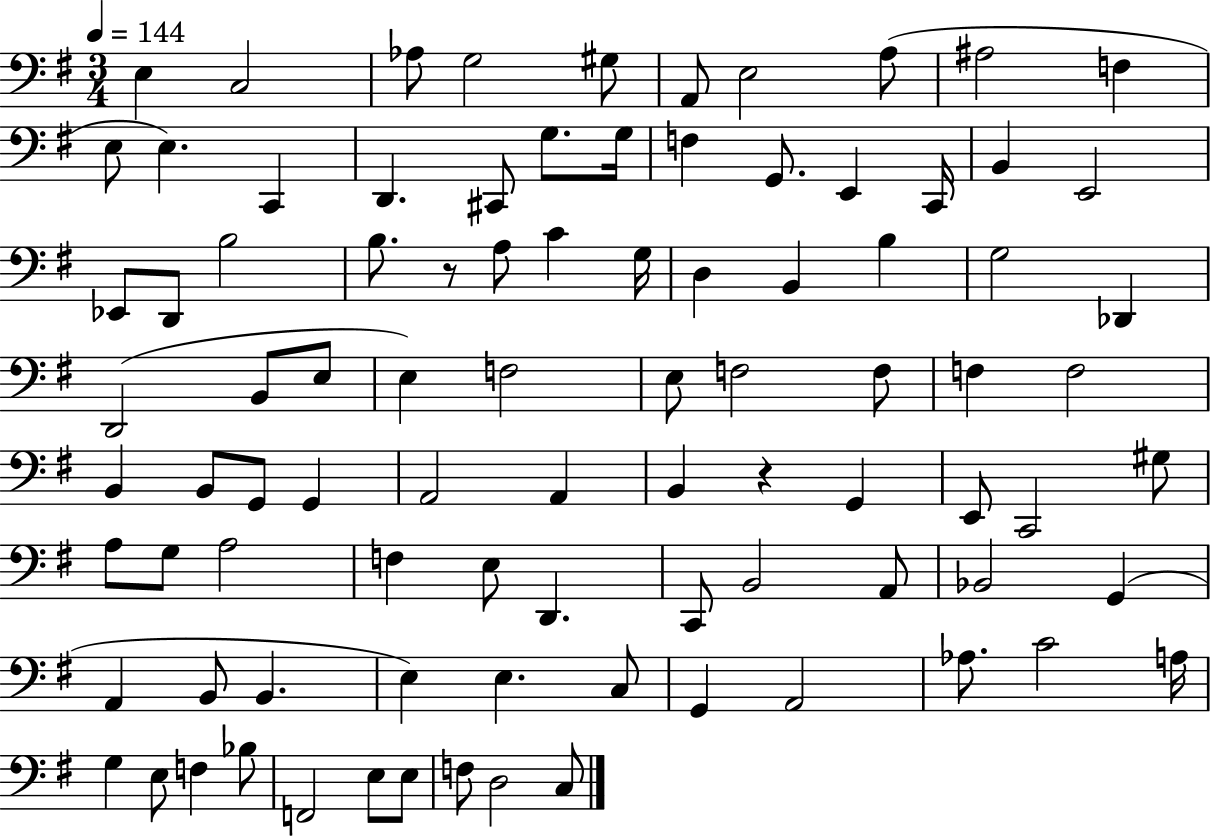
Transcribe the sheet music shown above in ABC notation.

X:1
T:
M:3/4
L:1/8
Q:1/4=144
K:G clef=bass
E,2 C,4 | _A, G,4 ^G, | A,, E,4 (A, | ^A,4 =F,2 |
E, E,3) C,,2 | D,,3 ^C,, G,3/2 G,/2 | =F,2 G,,3/2 E,,2 C,,/2 | B,,2 E,,4 |
_E,, D,, B,4 | B,3/2 z A, C2 G,/2 | D,2 B,,2 B,2 | G,4 _D,,2 |
(D,,4 B,, E, | E,2) =F,4 | E, =F,4 =F, | =F,2 =F,4 |
B,,2 B,, G,, G,,2 | A,,4 A,,2 | B,,2 z2 G,,2 | E,, C,,4 ^G, |
A, G, A,4 | =F,2 E, D,,3 | C,, B,,4 A,, | _B,,4 (G,,2 |
A,,2 B,, B,,3 | E,2) E,3 C, | G,,2 A,,4 | _A,3/2 C4 =A,/2 |
G,2 E, =F,2 _B, | =F,,4 E, E, | =F, D,4 C, |]